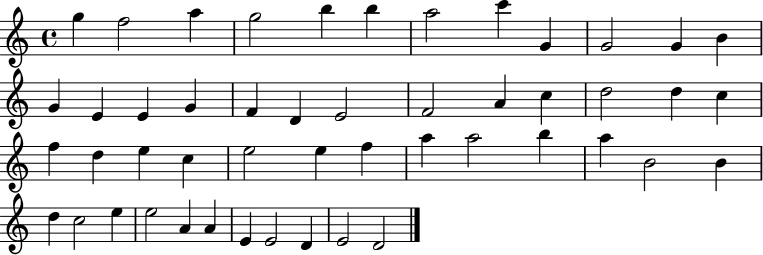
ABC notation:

X:1
T:
M:C
L:1/8
K:C
g2 f4 a2 | g4 b2 b2 | a4 c'2 G2 | G4 G2 B2 |
G2 E2 E2 G2 | F2 D2 E4 | F4 A2 c2 | d4 d2 c2 |
f2 d2 e2 c2 | e4 e2 f2 | a2 a4 b2 | a2 B4 B2 |
d2 c4 e2 | e4 A2 A2 | E2 E4 D2 | E4 D4 |]